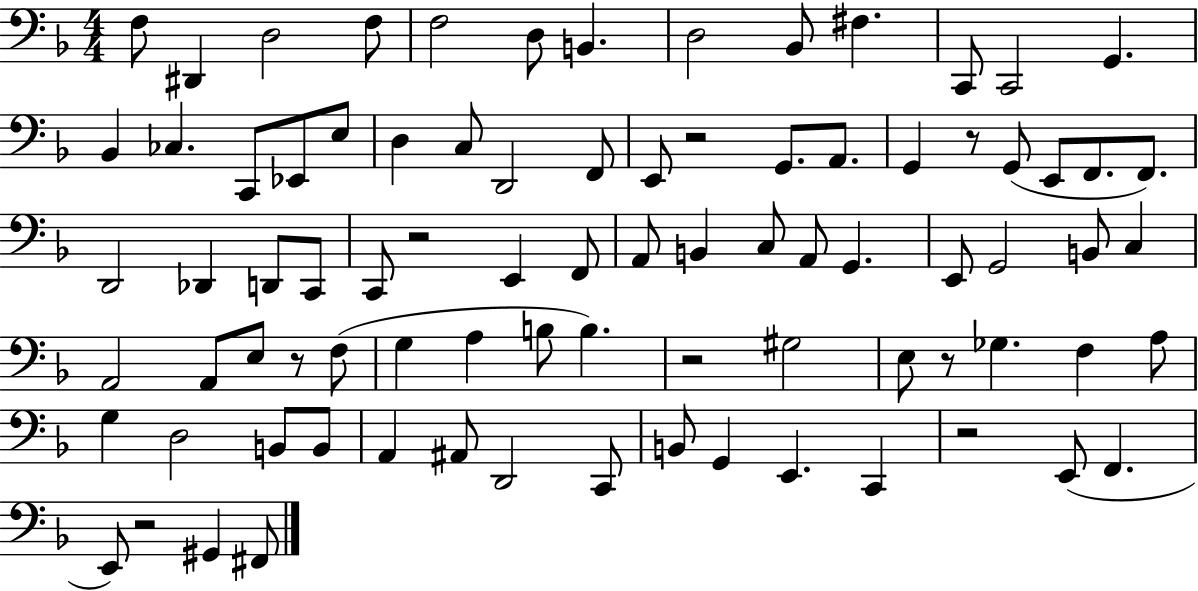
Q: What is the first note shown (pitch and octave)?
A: F3